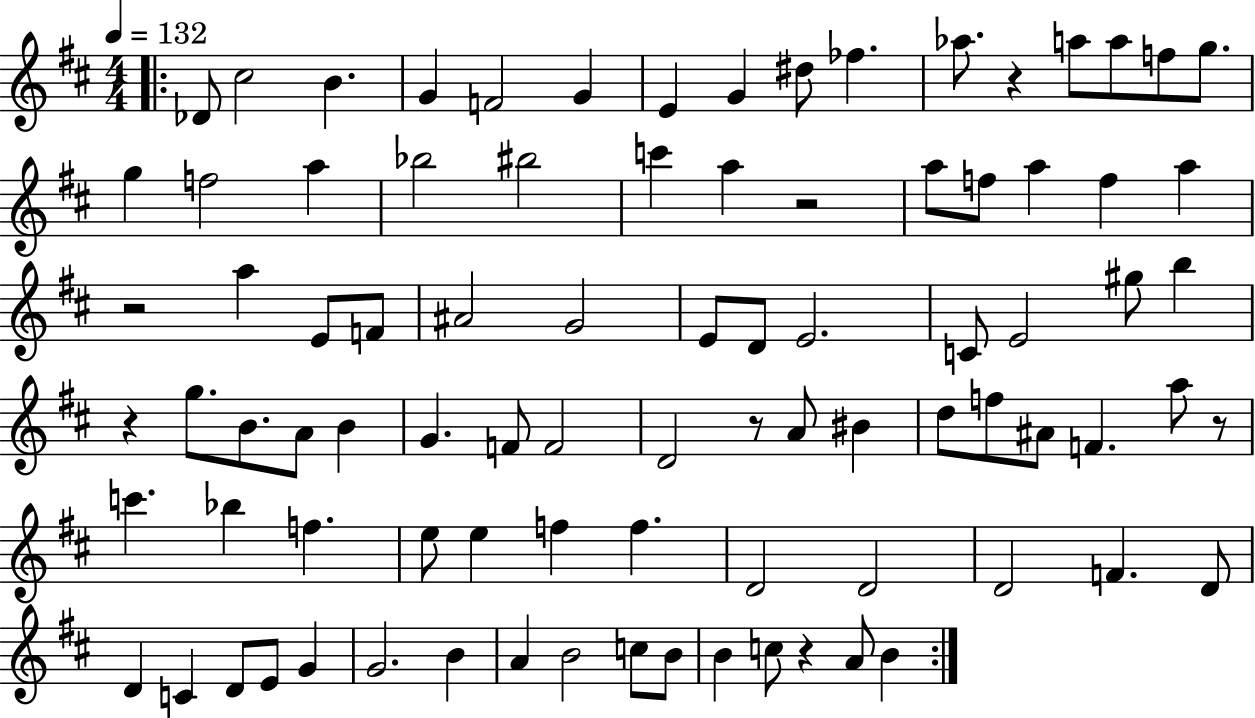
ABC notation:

X:1
T:
M:4/4
L:1/8
Q:1/4=132
K:D
|: _D c4 B3 | G2 =F4 G2 | E2 G2 ^d _f3 | _a3/2 z2 =a =a =f g3/2 |
g2 =f4 a2 | _b4 ^b4 | =c'2 a2 z4 | a =f a2 =f2 a2 |
z4 a2 E =F | ^A4 G4 | E D E6 | =C E4 ^g b2 |
z2 g3/2 B3/2 A B2 | G3 =F =F4 | D4 z A ^B2 | d =f ^A =F3 =a z |
=c'3 _b2 =f3 | e e2 =f2 =f3 | D4 D4 | D4 =F3 D |
D2 =C2 D E G2 | G6 B2 | A2 B4 =c B | B2 =c z2 A B2 :|